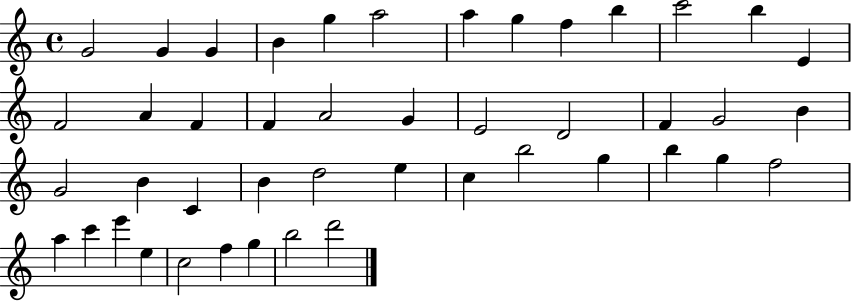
G4/h G4/q G4/q B4/q G5/q A5/h A5/q G5/q F5/q B5/q C6/h B5/q E4/q F4/h A4/q F4/q F4/q A4/h G4/q E4/h D4/h F4/q G4/h B4/q G4/h B4/q C4/q B4/q D5/h E5/q C5/q B5/h G5/q B5/q G5/q F5/h A5/q C6/q E6/q E5/q C5/h F5/q G5/q B5/h D6/h